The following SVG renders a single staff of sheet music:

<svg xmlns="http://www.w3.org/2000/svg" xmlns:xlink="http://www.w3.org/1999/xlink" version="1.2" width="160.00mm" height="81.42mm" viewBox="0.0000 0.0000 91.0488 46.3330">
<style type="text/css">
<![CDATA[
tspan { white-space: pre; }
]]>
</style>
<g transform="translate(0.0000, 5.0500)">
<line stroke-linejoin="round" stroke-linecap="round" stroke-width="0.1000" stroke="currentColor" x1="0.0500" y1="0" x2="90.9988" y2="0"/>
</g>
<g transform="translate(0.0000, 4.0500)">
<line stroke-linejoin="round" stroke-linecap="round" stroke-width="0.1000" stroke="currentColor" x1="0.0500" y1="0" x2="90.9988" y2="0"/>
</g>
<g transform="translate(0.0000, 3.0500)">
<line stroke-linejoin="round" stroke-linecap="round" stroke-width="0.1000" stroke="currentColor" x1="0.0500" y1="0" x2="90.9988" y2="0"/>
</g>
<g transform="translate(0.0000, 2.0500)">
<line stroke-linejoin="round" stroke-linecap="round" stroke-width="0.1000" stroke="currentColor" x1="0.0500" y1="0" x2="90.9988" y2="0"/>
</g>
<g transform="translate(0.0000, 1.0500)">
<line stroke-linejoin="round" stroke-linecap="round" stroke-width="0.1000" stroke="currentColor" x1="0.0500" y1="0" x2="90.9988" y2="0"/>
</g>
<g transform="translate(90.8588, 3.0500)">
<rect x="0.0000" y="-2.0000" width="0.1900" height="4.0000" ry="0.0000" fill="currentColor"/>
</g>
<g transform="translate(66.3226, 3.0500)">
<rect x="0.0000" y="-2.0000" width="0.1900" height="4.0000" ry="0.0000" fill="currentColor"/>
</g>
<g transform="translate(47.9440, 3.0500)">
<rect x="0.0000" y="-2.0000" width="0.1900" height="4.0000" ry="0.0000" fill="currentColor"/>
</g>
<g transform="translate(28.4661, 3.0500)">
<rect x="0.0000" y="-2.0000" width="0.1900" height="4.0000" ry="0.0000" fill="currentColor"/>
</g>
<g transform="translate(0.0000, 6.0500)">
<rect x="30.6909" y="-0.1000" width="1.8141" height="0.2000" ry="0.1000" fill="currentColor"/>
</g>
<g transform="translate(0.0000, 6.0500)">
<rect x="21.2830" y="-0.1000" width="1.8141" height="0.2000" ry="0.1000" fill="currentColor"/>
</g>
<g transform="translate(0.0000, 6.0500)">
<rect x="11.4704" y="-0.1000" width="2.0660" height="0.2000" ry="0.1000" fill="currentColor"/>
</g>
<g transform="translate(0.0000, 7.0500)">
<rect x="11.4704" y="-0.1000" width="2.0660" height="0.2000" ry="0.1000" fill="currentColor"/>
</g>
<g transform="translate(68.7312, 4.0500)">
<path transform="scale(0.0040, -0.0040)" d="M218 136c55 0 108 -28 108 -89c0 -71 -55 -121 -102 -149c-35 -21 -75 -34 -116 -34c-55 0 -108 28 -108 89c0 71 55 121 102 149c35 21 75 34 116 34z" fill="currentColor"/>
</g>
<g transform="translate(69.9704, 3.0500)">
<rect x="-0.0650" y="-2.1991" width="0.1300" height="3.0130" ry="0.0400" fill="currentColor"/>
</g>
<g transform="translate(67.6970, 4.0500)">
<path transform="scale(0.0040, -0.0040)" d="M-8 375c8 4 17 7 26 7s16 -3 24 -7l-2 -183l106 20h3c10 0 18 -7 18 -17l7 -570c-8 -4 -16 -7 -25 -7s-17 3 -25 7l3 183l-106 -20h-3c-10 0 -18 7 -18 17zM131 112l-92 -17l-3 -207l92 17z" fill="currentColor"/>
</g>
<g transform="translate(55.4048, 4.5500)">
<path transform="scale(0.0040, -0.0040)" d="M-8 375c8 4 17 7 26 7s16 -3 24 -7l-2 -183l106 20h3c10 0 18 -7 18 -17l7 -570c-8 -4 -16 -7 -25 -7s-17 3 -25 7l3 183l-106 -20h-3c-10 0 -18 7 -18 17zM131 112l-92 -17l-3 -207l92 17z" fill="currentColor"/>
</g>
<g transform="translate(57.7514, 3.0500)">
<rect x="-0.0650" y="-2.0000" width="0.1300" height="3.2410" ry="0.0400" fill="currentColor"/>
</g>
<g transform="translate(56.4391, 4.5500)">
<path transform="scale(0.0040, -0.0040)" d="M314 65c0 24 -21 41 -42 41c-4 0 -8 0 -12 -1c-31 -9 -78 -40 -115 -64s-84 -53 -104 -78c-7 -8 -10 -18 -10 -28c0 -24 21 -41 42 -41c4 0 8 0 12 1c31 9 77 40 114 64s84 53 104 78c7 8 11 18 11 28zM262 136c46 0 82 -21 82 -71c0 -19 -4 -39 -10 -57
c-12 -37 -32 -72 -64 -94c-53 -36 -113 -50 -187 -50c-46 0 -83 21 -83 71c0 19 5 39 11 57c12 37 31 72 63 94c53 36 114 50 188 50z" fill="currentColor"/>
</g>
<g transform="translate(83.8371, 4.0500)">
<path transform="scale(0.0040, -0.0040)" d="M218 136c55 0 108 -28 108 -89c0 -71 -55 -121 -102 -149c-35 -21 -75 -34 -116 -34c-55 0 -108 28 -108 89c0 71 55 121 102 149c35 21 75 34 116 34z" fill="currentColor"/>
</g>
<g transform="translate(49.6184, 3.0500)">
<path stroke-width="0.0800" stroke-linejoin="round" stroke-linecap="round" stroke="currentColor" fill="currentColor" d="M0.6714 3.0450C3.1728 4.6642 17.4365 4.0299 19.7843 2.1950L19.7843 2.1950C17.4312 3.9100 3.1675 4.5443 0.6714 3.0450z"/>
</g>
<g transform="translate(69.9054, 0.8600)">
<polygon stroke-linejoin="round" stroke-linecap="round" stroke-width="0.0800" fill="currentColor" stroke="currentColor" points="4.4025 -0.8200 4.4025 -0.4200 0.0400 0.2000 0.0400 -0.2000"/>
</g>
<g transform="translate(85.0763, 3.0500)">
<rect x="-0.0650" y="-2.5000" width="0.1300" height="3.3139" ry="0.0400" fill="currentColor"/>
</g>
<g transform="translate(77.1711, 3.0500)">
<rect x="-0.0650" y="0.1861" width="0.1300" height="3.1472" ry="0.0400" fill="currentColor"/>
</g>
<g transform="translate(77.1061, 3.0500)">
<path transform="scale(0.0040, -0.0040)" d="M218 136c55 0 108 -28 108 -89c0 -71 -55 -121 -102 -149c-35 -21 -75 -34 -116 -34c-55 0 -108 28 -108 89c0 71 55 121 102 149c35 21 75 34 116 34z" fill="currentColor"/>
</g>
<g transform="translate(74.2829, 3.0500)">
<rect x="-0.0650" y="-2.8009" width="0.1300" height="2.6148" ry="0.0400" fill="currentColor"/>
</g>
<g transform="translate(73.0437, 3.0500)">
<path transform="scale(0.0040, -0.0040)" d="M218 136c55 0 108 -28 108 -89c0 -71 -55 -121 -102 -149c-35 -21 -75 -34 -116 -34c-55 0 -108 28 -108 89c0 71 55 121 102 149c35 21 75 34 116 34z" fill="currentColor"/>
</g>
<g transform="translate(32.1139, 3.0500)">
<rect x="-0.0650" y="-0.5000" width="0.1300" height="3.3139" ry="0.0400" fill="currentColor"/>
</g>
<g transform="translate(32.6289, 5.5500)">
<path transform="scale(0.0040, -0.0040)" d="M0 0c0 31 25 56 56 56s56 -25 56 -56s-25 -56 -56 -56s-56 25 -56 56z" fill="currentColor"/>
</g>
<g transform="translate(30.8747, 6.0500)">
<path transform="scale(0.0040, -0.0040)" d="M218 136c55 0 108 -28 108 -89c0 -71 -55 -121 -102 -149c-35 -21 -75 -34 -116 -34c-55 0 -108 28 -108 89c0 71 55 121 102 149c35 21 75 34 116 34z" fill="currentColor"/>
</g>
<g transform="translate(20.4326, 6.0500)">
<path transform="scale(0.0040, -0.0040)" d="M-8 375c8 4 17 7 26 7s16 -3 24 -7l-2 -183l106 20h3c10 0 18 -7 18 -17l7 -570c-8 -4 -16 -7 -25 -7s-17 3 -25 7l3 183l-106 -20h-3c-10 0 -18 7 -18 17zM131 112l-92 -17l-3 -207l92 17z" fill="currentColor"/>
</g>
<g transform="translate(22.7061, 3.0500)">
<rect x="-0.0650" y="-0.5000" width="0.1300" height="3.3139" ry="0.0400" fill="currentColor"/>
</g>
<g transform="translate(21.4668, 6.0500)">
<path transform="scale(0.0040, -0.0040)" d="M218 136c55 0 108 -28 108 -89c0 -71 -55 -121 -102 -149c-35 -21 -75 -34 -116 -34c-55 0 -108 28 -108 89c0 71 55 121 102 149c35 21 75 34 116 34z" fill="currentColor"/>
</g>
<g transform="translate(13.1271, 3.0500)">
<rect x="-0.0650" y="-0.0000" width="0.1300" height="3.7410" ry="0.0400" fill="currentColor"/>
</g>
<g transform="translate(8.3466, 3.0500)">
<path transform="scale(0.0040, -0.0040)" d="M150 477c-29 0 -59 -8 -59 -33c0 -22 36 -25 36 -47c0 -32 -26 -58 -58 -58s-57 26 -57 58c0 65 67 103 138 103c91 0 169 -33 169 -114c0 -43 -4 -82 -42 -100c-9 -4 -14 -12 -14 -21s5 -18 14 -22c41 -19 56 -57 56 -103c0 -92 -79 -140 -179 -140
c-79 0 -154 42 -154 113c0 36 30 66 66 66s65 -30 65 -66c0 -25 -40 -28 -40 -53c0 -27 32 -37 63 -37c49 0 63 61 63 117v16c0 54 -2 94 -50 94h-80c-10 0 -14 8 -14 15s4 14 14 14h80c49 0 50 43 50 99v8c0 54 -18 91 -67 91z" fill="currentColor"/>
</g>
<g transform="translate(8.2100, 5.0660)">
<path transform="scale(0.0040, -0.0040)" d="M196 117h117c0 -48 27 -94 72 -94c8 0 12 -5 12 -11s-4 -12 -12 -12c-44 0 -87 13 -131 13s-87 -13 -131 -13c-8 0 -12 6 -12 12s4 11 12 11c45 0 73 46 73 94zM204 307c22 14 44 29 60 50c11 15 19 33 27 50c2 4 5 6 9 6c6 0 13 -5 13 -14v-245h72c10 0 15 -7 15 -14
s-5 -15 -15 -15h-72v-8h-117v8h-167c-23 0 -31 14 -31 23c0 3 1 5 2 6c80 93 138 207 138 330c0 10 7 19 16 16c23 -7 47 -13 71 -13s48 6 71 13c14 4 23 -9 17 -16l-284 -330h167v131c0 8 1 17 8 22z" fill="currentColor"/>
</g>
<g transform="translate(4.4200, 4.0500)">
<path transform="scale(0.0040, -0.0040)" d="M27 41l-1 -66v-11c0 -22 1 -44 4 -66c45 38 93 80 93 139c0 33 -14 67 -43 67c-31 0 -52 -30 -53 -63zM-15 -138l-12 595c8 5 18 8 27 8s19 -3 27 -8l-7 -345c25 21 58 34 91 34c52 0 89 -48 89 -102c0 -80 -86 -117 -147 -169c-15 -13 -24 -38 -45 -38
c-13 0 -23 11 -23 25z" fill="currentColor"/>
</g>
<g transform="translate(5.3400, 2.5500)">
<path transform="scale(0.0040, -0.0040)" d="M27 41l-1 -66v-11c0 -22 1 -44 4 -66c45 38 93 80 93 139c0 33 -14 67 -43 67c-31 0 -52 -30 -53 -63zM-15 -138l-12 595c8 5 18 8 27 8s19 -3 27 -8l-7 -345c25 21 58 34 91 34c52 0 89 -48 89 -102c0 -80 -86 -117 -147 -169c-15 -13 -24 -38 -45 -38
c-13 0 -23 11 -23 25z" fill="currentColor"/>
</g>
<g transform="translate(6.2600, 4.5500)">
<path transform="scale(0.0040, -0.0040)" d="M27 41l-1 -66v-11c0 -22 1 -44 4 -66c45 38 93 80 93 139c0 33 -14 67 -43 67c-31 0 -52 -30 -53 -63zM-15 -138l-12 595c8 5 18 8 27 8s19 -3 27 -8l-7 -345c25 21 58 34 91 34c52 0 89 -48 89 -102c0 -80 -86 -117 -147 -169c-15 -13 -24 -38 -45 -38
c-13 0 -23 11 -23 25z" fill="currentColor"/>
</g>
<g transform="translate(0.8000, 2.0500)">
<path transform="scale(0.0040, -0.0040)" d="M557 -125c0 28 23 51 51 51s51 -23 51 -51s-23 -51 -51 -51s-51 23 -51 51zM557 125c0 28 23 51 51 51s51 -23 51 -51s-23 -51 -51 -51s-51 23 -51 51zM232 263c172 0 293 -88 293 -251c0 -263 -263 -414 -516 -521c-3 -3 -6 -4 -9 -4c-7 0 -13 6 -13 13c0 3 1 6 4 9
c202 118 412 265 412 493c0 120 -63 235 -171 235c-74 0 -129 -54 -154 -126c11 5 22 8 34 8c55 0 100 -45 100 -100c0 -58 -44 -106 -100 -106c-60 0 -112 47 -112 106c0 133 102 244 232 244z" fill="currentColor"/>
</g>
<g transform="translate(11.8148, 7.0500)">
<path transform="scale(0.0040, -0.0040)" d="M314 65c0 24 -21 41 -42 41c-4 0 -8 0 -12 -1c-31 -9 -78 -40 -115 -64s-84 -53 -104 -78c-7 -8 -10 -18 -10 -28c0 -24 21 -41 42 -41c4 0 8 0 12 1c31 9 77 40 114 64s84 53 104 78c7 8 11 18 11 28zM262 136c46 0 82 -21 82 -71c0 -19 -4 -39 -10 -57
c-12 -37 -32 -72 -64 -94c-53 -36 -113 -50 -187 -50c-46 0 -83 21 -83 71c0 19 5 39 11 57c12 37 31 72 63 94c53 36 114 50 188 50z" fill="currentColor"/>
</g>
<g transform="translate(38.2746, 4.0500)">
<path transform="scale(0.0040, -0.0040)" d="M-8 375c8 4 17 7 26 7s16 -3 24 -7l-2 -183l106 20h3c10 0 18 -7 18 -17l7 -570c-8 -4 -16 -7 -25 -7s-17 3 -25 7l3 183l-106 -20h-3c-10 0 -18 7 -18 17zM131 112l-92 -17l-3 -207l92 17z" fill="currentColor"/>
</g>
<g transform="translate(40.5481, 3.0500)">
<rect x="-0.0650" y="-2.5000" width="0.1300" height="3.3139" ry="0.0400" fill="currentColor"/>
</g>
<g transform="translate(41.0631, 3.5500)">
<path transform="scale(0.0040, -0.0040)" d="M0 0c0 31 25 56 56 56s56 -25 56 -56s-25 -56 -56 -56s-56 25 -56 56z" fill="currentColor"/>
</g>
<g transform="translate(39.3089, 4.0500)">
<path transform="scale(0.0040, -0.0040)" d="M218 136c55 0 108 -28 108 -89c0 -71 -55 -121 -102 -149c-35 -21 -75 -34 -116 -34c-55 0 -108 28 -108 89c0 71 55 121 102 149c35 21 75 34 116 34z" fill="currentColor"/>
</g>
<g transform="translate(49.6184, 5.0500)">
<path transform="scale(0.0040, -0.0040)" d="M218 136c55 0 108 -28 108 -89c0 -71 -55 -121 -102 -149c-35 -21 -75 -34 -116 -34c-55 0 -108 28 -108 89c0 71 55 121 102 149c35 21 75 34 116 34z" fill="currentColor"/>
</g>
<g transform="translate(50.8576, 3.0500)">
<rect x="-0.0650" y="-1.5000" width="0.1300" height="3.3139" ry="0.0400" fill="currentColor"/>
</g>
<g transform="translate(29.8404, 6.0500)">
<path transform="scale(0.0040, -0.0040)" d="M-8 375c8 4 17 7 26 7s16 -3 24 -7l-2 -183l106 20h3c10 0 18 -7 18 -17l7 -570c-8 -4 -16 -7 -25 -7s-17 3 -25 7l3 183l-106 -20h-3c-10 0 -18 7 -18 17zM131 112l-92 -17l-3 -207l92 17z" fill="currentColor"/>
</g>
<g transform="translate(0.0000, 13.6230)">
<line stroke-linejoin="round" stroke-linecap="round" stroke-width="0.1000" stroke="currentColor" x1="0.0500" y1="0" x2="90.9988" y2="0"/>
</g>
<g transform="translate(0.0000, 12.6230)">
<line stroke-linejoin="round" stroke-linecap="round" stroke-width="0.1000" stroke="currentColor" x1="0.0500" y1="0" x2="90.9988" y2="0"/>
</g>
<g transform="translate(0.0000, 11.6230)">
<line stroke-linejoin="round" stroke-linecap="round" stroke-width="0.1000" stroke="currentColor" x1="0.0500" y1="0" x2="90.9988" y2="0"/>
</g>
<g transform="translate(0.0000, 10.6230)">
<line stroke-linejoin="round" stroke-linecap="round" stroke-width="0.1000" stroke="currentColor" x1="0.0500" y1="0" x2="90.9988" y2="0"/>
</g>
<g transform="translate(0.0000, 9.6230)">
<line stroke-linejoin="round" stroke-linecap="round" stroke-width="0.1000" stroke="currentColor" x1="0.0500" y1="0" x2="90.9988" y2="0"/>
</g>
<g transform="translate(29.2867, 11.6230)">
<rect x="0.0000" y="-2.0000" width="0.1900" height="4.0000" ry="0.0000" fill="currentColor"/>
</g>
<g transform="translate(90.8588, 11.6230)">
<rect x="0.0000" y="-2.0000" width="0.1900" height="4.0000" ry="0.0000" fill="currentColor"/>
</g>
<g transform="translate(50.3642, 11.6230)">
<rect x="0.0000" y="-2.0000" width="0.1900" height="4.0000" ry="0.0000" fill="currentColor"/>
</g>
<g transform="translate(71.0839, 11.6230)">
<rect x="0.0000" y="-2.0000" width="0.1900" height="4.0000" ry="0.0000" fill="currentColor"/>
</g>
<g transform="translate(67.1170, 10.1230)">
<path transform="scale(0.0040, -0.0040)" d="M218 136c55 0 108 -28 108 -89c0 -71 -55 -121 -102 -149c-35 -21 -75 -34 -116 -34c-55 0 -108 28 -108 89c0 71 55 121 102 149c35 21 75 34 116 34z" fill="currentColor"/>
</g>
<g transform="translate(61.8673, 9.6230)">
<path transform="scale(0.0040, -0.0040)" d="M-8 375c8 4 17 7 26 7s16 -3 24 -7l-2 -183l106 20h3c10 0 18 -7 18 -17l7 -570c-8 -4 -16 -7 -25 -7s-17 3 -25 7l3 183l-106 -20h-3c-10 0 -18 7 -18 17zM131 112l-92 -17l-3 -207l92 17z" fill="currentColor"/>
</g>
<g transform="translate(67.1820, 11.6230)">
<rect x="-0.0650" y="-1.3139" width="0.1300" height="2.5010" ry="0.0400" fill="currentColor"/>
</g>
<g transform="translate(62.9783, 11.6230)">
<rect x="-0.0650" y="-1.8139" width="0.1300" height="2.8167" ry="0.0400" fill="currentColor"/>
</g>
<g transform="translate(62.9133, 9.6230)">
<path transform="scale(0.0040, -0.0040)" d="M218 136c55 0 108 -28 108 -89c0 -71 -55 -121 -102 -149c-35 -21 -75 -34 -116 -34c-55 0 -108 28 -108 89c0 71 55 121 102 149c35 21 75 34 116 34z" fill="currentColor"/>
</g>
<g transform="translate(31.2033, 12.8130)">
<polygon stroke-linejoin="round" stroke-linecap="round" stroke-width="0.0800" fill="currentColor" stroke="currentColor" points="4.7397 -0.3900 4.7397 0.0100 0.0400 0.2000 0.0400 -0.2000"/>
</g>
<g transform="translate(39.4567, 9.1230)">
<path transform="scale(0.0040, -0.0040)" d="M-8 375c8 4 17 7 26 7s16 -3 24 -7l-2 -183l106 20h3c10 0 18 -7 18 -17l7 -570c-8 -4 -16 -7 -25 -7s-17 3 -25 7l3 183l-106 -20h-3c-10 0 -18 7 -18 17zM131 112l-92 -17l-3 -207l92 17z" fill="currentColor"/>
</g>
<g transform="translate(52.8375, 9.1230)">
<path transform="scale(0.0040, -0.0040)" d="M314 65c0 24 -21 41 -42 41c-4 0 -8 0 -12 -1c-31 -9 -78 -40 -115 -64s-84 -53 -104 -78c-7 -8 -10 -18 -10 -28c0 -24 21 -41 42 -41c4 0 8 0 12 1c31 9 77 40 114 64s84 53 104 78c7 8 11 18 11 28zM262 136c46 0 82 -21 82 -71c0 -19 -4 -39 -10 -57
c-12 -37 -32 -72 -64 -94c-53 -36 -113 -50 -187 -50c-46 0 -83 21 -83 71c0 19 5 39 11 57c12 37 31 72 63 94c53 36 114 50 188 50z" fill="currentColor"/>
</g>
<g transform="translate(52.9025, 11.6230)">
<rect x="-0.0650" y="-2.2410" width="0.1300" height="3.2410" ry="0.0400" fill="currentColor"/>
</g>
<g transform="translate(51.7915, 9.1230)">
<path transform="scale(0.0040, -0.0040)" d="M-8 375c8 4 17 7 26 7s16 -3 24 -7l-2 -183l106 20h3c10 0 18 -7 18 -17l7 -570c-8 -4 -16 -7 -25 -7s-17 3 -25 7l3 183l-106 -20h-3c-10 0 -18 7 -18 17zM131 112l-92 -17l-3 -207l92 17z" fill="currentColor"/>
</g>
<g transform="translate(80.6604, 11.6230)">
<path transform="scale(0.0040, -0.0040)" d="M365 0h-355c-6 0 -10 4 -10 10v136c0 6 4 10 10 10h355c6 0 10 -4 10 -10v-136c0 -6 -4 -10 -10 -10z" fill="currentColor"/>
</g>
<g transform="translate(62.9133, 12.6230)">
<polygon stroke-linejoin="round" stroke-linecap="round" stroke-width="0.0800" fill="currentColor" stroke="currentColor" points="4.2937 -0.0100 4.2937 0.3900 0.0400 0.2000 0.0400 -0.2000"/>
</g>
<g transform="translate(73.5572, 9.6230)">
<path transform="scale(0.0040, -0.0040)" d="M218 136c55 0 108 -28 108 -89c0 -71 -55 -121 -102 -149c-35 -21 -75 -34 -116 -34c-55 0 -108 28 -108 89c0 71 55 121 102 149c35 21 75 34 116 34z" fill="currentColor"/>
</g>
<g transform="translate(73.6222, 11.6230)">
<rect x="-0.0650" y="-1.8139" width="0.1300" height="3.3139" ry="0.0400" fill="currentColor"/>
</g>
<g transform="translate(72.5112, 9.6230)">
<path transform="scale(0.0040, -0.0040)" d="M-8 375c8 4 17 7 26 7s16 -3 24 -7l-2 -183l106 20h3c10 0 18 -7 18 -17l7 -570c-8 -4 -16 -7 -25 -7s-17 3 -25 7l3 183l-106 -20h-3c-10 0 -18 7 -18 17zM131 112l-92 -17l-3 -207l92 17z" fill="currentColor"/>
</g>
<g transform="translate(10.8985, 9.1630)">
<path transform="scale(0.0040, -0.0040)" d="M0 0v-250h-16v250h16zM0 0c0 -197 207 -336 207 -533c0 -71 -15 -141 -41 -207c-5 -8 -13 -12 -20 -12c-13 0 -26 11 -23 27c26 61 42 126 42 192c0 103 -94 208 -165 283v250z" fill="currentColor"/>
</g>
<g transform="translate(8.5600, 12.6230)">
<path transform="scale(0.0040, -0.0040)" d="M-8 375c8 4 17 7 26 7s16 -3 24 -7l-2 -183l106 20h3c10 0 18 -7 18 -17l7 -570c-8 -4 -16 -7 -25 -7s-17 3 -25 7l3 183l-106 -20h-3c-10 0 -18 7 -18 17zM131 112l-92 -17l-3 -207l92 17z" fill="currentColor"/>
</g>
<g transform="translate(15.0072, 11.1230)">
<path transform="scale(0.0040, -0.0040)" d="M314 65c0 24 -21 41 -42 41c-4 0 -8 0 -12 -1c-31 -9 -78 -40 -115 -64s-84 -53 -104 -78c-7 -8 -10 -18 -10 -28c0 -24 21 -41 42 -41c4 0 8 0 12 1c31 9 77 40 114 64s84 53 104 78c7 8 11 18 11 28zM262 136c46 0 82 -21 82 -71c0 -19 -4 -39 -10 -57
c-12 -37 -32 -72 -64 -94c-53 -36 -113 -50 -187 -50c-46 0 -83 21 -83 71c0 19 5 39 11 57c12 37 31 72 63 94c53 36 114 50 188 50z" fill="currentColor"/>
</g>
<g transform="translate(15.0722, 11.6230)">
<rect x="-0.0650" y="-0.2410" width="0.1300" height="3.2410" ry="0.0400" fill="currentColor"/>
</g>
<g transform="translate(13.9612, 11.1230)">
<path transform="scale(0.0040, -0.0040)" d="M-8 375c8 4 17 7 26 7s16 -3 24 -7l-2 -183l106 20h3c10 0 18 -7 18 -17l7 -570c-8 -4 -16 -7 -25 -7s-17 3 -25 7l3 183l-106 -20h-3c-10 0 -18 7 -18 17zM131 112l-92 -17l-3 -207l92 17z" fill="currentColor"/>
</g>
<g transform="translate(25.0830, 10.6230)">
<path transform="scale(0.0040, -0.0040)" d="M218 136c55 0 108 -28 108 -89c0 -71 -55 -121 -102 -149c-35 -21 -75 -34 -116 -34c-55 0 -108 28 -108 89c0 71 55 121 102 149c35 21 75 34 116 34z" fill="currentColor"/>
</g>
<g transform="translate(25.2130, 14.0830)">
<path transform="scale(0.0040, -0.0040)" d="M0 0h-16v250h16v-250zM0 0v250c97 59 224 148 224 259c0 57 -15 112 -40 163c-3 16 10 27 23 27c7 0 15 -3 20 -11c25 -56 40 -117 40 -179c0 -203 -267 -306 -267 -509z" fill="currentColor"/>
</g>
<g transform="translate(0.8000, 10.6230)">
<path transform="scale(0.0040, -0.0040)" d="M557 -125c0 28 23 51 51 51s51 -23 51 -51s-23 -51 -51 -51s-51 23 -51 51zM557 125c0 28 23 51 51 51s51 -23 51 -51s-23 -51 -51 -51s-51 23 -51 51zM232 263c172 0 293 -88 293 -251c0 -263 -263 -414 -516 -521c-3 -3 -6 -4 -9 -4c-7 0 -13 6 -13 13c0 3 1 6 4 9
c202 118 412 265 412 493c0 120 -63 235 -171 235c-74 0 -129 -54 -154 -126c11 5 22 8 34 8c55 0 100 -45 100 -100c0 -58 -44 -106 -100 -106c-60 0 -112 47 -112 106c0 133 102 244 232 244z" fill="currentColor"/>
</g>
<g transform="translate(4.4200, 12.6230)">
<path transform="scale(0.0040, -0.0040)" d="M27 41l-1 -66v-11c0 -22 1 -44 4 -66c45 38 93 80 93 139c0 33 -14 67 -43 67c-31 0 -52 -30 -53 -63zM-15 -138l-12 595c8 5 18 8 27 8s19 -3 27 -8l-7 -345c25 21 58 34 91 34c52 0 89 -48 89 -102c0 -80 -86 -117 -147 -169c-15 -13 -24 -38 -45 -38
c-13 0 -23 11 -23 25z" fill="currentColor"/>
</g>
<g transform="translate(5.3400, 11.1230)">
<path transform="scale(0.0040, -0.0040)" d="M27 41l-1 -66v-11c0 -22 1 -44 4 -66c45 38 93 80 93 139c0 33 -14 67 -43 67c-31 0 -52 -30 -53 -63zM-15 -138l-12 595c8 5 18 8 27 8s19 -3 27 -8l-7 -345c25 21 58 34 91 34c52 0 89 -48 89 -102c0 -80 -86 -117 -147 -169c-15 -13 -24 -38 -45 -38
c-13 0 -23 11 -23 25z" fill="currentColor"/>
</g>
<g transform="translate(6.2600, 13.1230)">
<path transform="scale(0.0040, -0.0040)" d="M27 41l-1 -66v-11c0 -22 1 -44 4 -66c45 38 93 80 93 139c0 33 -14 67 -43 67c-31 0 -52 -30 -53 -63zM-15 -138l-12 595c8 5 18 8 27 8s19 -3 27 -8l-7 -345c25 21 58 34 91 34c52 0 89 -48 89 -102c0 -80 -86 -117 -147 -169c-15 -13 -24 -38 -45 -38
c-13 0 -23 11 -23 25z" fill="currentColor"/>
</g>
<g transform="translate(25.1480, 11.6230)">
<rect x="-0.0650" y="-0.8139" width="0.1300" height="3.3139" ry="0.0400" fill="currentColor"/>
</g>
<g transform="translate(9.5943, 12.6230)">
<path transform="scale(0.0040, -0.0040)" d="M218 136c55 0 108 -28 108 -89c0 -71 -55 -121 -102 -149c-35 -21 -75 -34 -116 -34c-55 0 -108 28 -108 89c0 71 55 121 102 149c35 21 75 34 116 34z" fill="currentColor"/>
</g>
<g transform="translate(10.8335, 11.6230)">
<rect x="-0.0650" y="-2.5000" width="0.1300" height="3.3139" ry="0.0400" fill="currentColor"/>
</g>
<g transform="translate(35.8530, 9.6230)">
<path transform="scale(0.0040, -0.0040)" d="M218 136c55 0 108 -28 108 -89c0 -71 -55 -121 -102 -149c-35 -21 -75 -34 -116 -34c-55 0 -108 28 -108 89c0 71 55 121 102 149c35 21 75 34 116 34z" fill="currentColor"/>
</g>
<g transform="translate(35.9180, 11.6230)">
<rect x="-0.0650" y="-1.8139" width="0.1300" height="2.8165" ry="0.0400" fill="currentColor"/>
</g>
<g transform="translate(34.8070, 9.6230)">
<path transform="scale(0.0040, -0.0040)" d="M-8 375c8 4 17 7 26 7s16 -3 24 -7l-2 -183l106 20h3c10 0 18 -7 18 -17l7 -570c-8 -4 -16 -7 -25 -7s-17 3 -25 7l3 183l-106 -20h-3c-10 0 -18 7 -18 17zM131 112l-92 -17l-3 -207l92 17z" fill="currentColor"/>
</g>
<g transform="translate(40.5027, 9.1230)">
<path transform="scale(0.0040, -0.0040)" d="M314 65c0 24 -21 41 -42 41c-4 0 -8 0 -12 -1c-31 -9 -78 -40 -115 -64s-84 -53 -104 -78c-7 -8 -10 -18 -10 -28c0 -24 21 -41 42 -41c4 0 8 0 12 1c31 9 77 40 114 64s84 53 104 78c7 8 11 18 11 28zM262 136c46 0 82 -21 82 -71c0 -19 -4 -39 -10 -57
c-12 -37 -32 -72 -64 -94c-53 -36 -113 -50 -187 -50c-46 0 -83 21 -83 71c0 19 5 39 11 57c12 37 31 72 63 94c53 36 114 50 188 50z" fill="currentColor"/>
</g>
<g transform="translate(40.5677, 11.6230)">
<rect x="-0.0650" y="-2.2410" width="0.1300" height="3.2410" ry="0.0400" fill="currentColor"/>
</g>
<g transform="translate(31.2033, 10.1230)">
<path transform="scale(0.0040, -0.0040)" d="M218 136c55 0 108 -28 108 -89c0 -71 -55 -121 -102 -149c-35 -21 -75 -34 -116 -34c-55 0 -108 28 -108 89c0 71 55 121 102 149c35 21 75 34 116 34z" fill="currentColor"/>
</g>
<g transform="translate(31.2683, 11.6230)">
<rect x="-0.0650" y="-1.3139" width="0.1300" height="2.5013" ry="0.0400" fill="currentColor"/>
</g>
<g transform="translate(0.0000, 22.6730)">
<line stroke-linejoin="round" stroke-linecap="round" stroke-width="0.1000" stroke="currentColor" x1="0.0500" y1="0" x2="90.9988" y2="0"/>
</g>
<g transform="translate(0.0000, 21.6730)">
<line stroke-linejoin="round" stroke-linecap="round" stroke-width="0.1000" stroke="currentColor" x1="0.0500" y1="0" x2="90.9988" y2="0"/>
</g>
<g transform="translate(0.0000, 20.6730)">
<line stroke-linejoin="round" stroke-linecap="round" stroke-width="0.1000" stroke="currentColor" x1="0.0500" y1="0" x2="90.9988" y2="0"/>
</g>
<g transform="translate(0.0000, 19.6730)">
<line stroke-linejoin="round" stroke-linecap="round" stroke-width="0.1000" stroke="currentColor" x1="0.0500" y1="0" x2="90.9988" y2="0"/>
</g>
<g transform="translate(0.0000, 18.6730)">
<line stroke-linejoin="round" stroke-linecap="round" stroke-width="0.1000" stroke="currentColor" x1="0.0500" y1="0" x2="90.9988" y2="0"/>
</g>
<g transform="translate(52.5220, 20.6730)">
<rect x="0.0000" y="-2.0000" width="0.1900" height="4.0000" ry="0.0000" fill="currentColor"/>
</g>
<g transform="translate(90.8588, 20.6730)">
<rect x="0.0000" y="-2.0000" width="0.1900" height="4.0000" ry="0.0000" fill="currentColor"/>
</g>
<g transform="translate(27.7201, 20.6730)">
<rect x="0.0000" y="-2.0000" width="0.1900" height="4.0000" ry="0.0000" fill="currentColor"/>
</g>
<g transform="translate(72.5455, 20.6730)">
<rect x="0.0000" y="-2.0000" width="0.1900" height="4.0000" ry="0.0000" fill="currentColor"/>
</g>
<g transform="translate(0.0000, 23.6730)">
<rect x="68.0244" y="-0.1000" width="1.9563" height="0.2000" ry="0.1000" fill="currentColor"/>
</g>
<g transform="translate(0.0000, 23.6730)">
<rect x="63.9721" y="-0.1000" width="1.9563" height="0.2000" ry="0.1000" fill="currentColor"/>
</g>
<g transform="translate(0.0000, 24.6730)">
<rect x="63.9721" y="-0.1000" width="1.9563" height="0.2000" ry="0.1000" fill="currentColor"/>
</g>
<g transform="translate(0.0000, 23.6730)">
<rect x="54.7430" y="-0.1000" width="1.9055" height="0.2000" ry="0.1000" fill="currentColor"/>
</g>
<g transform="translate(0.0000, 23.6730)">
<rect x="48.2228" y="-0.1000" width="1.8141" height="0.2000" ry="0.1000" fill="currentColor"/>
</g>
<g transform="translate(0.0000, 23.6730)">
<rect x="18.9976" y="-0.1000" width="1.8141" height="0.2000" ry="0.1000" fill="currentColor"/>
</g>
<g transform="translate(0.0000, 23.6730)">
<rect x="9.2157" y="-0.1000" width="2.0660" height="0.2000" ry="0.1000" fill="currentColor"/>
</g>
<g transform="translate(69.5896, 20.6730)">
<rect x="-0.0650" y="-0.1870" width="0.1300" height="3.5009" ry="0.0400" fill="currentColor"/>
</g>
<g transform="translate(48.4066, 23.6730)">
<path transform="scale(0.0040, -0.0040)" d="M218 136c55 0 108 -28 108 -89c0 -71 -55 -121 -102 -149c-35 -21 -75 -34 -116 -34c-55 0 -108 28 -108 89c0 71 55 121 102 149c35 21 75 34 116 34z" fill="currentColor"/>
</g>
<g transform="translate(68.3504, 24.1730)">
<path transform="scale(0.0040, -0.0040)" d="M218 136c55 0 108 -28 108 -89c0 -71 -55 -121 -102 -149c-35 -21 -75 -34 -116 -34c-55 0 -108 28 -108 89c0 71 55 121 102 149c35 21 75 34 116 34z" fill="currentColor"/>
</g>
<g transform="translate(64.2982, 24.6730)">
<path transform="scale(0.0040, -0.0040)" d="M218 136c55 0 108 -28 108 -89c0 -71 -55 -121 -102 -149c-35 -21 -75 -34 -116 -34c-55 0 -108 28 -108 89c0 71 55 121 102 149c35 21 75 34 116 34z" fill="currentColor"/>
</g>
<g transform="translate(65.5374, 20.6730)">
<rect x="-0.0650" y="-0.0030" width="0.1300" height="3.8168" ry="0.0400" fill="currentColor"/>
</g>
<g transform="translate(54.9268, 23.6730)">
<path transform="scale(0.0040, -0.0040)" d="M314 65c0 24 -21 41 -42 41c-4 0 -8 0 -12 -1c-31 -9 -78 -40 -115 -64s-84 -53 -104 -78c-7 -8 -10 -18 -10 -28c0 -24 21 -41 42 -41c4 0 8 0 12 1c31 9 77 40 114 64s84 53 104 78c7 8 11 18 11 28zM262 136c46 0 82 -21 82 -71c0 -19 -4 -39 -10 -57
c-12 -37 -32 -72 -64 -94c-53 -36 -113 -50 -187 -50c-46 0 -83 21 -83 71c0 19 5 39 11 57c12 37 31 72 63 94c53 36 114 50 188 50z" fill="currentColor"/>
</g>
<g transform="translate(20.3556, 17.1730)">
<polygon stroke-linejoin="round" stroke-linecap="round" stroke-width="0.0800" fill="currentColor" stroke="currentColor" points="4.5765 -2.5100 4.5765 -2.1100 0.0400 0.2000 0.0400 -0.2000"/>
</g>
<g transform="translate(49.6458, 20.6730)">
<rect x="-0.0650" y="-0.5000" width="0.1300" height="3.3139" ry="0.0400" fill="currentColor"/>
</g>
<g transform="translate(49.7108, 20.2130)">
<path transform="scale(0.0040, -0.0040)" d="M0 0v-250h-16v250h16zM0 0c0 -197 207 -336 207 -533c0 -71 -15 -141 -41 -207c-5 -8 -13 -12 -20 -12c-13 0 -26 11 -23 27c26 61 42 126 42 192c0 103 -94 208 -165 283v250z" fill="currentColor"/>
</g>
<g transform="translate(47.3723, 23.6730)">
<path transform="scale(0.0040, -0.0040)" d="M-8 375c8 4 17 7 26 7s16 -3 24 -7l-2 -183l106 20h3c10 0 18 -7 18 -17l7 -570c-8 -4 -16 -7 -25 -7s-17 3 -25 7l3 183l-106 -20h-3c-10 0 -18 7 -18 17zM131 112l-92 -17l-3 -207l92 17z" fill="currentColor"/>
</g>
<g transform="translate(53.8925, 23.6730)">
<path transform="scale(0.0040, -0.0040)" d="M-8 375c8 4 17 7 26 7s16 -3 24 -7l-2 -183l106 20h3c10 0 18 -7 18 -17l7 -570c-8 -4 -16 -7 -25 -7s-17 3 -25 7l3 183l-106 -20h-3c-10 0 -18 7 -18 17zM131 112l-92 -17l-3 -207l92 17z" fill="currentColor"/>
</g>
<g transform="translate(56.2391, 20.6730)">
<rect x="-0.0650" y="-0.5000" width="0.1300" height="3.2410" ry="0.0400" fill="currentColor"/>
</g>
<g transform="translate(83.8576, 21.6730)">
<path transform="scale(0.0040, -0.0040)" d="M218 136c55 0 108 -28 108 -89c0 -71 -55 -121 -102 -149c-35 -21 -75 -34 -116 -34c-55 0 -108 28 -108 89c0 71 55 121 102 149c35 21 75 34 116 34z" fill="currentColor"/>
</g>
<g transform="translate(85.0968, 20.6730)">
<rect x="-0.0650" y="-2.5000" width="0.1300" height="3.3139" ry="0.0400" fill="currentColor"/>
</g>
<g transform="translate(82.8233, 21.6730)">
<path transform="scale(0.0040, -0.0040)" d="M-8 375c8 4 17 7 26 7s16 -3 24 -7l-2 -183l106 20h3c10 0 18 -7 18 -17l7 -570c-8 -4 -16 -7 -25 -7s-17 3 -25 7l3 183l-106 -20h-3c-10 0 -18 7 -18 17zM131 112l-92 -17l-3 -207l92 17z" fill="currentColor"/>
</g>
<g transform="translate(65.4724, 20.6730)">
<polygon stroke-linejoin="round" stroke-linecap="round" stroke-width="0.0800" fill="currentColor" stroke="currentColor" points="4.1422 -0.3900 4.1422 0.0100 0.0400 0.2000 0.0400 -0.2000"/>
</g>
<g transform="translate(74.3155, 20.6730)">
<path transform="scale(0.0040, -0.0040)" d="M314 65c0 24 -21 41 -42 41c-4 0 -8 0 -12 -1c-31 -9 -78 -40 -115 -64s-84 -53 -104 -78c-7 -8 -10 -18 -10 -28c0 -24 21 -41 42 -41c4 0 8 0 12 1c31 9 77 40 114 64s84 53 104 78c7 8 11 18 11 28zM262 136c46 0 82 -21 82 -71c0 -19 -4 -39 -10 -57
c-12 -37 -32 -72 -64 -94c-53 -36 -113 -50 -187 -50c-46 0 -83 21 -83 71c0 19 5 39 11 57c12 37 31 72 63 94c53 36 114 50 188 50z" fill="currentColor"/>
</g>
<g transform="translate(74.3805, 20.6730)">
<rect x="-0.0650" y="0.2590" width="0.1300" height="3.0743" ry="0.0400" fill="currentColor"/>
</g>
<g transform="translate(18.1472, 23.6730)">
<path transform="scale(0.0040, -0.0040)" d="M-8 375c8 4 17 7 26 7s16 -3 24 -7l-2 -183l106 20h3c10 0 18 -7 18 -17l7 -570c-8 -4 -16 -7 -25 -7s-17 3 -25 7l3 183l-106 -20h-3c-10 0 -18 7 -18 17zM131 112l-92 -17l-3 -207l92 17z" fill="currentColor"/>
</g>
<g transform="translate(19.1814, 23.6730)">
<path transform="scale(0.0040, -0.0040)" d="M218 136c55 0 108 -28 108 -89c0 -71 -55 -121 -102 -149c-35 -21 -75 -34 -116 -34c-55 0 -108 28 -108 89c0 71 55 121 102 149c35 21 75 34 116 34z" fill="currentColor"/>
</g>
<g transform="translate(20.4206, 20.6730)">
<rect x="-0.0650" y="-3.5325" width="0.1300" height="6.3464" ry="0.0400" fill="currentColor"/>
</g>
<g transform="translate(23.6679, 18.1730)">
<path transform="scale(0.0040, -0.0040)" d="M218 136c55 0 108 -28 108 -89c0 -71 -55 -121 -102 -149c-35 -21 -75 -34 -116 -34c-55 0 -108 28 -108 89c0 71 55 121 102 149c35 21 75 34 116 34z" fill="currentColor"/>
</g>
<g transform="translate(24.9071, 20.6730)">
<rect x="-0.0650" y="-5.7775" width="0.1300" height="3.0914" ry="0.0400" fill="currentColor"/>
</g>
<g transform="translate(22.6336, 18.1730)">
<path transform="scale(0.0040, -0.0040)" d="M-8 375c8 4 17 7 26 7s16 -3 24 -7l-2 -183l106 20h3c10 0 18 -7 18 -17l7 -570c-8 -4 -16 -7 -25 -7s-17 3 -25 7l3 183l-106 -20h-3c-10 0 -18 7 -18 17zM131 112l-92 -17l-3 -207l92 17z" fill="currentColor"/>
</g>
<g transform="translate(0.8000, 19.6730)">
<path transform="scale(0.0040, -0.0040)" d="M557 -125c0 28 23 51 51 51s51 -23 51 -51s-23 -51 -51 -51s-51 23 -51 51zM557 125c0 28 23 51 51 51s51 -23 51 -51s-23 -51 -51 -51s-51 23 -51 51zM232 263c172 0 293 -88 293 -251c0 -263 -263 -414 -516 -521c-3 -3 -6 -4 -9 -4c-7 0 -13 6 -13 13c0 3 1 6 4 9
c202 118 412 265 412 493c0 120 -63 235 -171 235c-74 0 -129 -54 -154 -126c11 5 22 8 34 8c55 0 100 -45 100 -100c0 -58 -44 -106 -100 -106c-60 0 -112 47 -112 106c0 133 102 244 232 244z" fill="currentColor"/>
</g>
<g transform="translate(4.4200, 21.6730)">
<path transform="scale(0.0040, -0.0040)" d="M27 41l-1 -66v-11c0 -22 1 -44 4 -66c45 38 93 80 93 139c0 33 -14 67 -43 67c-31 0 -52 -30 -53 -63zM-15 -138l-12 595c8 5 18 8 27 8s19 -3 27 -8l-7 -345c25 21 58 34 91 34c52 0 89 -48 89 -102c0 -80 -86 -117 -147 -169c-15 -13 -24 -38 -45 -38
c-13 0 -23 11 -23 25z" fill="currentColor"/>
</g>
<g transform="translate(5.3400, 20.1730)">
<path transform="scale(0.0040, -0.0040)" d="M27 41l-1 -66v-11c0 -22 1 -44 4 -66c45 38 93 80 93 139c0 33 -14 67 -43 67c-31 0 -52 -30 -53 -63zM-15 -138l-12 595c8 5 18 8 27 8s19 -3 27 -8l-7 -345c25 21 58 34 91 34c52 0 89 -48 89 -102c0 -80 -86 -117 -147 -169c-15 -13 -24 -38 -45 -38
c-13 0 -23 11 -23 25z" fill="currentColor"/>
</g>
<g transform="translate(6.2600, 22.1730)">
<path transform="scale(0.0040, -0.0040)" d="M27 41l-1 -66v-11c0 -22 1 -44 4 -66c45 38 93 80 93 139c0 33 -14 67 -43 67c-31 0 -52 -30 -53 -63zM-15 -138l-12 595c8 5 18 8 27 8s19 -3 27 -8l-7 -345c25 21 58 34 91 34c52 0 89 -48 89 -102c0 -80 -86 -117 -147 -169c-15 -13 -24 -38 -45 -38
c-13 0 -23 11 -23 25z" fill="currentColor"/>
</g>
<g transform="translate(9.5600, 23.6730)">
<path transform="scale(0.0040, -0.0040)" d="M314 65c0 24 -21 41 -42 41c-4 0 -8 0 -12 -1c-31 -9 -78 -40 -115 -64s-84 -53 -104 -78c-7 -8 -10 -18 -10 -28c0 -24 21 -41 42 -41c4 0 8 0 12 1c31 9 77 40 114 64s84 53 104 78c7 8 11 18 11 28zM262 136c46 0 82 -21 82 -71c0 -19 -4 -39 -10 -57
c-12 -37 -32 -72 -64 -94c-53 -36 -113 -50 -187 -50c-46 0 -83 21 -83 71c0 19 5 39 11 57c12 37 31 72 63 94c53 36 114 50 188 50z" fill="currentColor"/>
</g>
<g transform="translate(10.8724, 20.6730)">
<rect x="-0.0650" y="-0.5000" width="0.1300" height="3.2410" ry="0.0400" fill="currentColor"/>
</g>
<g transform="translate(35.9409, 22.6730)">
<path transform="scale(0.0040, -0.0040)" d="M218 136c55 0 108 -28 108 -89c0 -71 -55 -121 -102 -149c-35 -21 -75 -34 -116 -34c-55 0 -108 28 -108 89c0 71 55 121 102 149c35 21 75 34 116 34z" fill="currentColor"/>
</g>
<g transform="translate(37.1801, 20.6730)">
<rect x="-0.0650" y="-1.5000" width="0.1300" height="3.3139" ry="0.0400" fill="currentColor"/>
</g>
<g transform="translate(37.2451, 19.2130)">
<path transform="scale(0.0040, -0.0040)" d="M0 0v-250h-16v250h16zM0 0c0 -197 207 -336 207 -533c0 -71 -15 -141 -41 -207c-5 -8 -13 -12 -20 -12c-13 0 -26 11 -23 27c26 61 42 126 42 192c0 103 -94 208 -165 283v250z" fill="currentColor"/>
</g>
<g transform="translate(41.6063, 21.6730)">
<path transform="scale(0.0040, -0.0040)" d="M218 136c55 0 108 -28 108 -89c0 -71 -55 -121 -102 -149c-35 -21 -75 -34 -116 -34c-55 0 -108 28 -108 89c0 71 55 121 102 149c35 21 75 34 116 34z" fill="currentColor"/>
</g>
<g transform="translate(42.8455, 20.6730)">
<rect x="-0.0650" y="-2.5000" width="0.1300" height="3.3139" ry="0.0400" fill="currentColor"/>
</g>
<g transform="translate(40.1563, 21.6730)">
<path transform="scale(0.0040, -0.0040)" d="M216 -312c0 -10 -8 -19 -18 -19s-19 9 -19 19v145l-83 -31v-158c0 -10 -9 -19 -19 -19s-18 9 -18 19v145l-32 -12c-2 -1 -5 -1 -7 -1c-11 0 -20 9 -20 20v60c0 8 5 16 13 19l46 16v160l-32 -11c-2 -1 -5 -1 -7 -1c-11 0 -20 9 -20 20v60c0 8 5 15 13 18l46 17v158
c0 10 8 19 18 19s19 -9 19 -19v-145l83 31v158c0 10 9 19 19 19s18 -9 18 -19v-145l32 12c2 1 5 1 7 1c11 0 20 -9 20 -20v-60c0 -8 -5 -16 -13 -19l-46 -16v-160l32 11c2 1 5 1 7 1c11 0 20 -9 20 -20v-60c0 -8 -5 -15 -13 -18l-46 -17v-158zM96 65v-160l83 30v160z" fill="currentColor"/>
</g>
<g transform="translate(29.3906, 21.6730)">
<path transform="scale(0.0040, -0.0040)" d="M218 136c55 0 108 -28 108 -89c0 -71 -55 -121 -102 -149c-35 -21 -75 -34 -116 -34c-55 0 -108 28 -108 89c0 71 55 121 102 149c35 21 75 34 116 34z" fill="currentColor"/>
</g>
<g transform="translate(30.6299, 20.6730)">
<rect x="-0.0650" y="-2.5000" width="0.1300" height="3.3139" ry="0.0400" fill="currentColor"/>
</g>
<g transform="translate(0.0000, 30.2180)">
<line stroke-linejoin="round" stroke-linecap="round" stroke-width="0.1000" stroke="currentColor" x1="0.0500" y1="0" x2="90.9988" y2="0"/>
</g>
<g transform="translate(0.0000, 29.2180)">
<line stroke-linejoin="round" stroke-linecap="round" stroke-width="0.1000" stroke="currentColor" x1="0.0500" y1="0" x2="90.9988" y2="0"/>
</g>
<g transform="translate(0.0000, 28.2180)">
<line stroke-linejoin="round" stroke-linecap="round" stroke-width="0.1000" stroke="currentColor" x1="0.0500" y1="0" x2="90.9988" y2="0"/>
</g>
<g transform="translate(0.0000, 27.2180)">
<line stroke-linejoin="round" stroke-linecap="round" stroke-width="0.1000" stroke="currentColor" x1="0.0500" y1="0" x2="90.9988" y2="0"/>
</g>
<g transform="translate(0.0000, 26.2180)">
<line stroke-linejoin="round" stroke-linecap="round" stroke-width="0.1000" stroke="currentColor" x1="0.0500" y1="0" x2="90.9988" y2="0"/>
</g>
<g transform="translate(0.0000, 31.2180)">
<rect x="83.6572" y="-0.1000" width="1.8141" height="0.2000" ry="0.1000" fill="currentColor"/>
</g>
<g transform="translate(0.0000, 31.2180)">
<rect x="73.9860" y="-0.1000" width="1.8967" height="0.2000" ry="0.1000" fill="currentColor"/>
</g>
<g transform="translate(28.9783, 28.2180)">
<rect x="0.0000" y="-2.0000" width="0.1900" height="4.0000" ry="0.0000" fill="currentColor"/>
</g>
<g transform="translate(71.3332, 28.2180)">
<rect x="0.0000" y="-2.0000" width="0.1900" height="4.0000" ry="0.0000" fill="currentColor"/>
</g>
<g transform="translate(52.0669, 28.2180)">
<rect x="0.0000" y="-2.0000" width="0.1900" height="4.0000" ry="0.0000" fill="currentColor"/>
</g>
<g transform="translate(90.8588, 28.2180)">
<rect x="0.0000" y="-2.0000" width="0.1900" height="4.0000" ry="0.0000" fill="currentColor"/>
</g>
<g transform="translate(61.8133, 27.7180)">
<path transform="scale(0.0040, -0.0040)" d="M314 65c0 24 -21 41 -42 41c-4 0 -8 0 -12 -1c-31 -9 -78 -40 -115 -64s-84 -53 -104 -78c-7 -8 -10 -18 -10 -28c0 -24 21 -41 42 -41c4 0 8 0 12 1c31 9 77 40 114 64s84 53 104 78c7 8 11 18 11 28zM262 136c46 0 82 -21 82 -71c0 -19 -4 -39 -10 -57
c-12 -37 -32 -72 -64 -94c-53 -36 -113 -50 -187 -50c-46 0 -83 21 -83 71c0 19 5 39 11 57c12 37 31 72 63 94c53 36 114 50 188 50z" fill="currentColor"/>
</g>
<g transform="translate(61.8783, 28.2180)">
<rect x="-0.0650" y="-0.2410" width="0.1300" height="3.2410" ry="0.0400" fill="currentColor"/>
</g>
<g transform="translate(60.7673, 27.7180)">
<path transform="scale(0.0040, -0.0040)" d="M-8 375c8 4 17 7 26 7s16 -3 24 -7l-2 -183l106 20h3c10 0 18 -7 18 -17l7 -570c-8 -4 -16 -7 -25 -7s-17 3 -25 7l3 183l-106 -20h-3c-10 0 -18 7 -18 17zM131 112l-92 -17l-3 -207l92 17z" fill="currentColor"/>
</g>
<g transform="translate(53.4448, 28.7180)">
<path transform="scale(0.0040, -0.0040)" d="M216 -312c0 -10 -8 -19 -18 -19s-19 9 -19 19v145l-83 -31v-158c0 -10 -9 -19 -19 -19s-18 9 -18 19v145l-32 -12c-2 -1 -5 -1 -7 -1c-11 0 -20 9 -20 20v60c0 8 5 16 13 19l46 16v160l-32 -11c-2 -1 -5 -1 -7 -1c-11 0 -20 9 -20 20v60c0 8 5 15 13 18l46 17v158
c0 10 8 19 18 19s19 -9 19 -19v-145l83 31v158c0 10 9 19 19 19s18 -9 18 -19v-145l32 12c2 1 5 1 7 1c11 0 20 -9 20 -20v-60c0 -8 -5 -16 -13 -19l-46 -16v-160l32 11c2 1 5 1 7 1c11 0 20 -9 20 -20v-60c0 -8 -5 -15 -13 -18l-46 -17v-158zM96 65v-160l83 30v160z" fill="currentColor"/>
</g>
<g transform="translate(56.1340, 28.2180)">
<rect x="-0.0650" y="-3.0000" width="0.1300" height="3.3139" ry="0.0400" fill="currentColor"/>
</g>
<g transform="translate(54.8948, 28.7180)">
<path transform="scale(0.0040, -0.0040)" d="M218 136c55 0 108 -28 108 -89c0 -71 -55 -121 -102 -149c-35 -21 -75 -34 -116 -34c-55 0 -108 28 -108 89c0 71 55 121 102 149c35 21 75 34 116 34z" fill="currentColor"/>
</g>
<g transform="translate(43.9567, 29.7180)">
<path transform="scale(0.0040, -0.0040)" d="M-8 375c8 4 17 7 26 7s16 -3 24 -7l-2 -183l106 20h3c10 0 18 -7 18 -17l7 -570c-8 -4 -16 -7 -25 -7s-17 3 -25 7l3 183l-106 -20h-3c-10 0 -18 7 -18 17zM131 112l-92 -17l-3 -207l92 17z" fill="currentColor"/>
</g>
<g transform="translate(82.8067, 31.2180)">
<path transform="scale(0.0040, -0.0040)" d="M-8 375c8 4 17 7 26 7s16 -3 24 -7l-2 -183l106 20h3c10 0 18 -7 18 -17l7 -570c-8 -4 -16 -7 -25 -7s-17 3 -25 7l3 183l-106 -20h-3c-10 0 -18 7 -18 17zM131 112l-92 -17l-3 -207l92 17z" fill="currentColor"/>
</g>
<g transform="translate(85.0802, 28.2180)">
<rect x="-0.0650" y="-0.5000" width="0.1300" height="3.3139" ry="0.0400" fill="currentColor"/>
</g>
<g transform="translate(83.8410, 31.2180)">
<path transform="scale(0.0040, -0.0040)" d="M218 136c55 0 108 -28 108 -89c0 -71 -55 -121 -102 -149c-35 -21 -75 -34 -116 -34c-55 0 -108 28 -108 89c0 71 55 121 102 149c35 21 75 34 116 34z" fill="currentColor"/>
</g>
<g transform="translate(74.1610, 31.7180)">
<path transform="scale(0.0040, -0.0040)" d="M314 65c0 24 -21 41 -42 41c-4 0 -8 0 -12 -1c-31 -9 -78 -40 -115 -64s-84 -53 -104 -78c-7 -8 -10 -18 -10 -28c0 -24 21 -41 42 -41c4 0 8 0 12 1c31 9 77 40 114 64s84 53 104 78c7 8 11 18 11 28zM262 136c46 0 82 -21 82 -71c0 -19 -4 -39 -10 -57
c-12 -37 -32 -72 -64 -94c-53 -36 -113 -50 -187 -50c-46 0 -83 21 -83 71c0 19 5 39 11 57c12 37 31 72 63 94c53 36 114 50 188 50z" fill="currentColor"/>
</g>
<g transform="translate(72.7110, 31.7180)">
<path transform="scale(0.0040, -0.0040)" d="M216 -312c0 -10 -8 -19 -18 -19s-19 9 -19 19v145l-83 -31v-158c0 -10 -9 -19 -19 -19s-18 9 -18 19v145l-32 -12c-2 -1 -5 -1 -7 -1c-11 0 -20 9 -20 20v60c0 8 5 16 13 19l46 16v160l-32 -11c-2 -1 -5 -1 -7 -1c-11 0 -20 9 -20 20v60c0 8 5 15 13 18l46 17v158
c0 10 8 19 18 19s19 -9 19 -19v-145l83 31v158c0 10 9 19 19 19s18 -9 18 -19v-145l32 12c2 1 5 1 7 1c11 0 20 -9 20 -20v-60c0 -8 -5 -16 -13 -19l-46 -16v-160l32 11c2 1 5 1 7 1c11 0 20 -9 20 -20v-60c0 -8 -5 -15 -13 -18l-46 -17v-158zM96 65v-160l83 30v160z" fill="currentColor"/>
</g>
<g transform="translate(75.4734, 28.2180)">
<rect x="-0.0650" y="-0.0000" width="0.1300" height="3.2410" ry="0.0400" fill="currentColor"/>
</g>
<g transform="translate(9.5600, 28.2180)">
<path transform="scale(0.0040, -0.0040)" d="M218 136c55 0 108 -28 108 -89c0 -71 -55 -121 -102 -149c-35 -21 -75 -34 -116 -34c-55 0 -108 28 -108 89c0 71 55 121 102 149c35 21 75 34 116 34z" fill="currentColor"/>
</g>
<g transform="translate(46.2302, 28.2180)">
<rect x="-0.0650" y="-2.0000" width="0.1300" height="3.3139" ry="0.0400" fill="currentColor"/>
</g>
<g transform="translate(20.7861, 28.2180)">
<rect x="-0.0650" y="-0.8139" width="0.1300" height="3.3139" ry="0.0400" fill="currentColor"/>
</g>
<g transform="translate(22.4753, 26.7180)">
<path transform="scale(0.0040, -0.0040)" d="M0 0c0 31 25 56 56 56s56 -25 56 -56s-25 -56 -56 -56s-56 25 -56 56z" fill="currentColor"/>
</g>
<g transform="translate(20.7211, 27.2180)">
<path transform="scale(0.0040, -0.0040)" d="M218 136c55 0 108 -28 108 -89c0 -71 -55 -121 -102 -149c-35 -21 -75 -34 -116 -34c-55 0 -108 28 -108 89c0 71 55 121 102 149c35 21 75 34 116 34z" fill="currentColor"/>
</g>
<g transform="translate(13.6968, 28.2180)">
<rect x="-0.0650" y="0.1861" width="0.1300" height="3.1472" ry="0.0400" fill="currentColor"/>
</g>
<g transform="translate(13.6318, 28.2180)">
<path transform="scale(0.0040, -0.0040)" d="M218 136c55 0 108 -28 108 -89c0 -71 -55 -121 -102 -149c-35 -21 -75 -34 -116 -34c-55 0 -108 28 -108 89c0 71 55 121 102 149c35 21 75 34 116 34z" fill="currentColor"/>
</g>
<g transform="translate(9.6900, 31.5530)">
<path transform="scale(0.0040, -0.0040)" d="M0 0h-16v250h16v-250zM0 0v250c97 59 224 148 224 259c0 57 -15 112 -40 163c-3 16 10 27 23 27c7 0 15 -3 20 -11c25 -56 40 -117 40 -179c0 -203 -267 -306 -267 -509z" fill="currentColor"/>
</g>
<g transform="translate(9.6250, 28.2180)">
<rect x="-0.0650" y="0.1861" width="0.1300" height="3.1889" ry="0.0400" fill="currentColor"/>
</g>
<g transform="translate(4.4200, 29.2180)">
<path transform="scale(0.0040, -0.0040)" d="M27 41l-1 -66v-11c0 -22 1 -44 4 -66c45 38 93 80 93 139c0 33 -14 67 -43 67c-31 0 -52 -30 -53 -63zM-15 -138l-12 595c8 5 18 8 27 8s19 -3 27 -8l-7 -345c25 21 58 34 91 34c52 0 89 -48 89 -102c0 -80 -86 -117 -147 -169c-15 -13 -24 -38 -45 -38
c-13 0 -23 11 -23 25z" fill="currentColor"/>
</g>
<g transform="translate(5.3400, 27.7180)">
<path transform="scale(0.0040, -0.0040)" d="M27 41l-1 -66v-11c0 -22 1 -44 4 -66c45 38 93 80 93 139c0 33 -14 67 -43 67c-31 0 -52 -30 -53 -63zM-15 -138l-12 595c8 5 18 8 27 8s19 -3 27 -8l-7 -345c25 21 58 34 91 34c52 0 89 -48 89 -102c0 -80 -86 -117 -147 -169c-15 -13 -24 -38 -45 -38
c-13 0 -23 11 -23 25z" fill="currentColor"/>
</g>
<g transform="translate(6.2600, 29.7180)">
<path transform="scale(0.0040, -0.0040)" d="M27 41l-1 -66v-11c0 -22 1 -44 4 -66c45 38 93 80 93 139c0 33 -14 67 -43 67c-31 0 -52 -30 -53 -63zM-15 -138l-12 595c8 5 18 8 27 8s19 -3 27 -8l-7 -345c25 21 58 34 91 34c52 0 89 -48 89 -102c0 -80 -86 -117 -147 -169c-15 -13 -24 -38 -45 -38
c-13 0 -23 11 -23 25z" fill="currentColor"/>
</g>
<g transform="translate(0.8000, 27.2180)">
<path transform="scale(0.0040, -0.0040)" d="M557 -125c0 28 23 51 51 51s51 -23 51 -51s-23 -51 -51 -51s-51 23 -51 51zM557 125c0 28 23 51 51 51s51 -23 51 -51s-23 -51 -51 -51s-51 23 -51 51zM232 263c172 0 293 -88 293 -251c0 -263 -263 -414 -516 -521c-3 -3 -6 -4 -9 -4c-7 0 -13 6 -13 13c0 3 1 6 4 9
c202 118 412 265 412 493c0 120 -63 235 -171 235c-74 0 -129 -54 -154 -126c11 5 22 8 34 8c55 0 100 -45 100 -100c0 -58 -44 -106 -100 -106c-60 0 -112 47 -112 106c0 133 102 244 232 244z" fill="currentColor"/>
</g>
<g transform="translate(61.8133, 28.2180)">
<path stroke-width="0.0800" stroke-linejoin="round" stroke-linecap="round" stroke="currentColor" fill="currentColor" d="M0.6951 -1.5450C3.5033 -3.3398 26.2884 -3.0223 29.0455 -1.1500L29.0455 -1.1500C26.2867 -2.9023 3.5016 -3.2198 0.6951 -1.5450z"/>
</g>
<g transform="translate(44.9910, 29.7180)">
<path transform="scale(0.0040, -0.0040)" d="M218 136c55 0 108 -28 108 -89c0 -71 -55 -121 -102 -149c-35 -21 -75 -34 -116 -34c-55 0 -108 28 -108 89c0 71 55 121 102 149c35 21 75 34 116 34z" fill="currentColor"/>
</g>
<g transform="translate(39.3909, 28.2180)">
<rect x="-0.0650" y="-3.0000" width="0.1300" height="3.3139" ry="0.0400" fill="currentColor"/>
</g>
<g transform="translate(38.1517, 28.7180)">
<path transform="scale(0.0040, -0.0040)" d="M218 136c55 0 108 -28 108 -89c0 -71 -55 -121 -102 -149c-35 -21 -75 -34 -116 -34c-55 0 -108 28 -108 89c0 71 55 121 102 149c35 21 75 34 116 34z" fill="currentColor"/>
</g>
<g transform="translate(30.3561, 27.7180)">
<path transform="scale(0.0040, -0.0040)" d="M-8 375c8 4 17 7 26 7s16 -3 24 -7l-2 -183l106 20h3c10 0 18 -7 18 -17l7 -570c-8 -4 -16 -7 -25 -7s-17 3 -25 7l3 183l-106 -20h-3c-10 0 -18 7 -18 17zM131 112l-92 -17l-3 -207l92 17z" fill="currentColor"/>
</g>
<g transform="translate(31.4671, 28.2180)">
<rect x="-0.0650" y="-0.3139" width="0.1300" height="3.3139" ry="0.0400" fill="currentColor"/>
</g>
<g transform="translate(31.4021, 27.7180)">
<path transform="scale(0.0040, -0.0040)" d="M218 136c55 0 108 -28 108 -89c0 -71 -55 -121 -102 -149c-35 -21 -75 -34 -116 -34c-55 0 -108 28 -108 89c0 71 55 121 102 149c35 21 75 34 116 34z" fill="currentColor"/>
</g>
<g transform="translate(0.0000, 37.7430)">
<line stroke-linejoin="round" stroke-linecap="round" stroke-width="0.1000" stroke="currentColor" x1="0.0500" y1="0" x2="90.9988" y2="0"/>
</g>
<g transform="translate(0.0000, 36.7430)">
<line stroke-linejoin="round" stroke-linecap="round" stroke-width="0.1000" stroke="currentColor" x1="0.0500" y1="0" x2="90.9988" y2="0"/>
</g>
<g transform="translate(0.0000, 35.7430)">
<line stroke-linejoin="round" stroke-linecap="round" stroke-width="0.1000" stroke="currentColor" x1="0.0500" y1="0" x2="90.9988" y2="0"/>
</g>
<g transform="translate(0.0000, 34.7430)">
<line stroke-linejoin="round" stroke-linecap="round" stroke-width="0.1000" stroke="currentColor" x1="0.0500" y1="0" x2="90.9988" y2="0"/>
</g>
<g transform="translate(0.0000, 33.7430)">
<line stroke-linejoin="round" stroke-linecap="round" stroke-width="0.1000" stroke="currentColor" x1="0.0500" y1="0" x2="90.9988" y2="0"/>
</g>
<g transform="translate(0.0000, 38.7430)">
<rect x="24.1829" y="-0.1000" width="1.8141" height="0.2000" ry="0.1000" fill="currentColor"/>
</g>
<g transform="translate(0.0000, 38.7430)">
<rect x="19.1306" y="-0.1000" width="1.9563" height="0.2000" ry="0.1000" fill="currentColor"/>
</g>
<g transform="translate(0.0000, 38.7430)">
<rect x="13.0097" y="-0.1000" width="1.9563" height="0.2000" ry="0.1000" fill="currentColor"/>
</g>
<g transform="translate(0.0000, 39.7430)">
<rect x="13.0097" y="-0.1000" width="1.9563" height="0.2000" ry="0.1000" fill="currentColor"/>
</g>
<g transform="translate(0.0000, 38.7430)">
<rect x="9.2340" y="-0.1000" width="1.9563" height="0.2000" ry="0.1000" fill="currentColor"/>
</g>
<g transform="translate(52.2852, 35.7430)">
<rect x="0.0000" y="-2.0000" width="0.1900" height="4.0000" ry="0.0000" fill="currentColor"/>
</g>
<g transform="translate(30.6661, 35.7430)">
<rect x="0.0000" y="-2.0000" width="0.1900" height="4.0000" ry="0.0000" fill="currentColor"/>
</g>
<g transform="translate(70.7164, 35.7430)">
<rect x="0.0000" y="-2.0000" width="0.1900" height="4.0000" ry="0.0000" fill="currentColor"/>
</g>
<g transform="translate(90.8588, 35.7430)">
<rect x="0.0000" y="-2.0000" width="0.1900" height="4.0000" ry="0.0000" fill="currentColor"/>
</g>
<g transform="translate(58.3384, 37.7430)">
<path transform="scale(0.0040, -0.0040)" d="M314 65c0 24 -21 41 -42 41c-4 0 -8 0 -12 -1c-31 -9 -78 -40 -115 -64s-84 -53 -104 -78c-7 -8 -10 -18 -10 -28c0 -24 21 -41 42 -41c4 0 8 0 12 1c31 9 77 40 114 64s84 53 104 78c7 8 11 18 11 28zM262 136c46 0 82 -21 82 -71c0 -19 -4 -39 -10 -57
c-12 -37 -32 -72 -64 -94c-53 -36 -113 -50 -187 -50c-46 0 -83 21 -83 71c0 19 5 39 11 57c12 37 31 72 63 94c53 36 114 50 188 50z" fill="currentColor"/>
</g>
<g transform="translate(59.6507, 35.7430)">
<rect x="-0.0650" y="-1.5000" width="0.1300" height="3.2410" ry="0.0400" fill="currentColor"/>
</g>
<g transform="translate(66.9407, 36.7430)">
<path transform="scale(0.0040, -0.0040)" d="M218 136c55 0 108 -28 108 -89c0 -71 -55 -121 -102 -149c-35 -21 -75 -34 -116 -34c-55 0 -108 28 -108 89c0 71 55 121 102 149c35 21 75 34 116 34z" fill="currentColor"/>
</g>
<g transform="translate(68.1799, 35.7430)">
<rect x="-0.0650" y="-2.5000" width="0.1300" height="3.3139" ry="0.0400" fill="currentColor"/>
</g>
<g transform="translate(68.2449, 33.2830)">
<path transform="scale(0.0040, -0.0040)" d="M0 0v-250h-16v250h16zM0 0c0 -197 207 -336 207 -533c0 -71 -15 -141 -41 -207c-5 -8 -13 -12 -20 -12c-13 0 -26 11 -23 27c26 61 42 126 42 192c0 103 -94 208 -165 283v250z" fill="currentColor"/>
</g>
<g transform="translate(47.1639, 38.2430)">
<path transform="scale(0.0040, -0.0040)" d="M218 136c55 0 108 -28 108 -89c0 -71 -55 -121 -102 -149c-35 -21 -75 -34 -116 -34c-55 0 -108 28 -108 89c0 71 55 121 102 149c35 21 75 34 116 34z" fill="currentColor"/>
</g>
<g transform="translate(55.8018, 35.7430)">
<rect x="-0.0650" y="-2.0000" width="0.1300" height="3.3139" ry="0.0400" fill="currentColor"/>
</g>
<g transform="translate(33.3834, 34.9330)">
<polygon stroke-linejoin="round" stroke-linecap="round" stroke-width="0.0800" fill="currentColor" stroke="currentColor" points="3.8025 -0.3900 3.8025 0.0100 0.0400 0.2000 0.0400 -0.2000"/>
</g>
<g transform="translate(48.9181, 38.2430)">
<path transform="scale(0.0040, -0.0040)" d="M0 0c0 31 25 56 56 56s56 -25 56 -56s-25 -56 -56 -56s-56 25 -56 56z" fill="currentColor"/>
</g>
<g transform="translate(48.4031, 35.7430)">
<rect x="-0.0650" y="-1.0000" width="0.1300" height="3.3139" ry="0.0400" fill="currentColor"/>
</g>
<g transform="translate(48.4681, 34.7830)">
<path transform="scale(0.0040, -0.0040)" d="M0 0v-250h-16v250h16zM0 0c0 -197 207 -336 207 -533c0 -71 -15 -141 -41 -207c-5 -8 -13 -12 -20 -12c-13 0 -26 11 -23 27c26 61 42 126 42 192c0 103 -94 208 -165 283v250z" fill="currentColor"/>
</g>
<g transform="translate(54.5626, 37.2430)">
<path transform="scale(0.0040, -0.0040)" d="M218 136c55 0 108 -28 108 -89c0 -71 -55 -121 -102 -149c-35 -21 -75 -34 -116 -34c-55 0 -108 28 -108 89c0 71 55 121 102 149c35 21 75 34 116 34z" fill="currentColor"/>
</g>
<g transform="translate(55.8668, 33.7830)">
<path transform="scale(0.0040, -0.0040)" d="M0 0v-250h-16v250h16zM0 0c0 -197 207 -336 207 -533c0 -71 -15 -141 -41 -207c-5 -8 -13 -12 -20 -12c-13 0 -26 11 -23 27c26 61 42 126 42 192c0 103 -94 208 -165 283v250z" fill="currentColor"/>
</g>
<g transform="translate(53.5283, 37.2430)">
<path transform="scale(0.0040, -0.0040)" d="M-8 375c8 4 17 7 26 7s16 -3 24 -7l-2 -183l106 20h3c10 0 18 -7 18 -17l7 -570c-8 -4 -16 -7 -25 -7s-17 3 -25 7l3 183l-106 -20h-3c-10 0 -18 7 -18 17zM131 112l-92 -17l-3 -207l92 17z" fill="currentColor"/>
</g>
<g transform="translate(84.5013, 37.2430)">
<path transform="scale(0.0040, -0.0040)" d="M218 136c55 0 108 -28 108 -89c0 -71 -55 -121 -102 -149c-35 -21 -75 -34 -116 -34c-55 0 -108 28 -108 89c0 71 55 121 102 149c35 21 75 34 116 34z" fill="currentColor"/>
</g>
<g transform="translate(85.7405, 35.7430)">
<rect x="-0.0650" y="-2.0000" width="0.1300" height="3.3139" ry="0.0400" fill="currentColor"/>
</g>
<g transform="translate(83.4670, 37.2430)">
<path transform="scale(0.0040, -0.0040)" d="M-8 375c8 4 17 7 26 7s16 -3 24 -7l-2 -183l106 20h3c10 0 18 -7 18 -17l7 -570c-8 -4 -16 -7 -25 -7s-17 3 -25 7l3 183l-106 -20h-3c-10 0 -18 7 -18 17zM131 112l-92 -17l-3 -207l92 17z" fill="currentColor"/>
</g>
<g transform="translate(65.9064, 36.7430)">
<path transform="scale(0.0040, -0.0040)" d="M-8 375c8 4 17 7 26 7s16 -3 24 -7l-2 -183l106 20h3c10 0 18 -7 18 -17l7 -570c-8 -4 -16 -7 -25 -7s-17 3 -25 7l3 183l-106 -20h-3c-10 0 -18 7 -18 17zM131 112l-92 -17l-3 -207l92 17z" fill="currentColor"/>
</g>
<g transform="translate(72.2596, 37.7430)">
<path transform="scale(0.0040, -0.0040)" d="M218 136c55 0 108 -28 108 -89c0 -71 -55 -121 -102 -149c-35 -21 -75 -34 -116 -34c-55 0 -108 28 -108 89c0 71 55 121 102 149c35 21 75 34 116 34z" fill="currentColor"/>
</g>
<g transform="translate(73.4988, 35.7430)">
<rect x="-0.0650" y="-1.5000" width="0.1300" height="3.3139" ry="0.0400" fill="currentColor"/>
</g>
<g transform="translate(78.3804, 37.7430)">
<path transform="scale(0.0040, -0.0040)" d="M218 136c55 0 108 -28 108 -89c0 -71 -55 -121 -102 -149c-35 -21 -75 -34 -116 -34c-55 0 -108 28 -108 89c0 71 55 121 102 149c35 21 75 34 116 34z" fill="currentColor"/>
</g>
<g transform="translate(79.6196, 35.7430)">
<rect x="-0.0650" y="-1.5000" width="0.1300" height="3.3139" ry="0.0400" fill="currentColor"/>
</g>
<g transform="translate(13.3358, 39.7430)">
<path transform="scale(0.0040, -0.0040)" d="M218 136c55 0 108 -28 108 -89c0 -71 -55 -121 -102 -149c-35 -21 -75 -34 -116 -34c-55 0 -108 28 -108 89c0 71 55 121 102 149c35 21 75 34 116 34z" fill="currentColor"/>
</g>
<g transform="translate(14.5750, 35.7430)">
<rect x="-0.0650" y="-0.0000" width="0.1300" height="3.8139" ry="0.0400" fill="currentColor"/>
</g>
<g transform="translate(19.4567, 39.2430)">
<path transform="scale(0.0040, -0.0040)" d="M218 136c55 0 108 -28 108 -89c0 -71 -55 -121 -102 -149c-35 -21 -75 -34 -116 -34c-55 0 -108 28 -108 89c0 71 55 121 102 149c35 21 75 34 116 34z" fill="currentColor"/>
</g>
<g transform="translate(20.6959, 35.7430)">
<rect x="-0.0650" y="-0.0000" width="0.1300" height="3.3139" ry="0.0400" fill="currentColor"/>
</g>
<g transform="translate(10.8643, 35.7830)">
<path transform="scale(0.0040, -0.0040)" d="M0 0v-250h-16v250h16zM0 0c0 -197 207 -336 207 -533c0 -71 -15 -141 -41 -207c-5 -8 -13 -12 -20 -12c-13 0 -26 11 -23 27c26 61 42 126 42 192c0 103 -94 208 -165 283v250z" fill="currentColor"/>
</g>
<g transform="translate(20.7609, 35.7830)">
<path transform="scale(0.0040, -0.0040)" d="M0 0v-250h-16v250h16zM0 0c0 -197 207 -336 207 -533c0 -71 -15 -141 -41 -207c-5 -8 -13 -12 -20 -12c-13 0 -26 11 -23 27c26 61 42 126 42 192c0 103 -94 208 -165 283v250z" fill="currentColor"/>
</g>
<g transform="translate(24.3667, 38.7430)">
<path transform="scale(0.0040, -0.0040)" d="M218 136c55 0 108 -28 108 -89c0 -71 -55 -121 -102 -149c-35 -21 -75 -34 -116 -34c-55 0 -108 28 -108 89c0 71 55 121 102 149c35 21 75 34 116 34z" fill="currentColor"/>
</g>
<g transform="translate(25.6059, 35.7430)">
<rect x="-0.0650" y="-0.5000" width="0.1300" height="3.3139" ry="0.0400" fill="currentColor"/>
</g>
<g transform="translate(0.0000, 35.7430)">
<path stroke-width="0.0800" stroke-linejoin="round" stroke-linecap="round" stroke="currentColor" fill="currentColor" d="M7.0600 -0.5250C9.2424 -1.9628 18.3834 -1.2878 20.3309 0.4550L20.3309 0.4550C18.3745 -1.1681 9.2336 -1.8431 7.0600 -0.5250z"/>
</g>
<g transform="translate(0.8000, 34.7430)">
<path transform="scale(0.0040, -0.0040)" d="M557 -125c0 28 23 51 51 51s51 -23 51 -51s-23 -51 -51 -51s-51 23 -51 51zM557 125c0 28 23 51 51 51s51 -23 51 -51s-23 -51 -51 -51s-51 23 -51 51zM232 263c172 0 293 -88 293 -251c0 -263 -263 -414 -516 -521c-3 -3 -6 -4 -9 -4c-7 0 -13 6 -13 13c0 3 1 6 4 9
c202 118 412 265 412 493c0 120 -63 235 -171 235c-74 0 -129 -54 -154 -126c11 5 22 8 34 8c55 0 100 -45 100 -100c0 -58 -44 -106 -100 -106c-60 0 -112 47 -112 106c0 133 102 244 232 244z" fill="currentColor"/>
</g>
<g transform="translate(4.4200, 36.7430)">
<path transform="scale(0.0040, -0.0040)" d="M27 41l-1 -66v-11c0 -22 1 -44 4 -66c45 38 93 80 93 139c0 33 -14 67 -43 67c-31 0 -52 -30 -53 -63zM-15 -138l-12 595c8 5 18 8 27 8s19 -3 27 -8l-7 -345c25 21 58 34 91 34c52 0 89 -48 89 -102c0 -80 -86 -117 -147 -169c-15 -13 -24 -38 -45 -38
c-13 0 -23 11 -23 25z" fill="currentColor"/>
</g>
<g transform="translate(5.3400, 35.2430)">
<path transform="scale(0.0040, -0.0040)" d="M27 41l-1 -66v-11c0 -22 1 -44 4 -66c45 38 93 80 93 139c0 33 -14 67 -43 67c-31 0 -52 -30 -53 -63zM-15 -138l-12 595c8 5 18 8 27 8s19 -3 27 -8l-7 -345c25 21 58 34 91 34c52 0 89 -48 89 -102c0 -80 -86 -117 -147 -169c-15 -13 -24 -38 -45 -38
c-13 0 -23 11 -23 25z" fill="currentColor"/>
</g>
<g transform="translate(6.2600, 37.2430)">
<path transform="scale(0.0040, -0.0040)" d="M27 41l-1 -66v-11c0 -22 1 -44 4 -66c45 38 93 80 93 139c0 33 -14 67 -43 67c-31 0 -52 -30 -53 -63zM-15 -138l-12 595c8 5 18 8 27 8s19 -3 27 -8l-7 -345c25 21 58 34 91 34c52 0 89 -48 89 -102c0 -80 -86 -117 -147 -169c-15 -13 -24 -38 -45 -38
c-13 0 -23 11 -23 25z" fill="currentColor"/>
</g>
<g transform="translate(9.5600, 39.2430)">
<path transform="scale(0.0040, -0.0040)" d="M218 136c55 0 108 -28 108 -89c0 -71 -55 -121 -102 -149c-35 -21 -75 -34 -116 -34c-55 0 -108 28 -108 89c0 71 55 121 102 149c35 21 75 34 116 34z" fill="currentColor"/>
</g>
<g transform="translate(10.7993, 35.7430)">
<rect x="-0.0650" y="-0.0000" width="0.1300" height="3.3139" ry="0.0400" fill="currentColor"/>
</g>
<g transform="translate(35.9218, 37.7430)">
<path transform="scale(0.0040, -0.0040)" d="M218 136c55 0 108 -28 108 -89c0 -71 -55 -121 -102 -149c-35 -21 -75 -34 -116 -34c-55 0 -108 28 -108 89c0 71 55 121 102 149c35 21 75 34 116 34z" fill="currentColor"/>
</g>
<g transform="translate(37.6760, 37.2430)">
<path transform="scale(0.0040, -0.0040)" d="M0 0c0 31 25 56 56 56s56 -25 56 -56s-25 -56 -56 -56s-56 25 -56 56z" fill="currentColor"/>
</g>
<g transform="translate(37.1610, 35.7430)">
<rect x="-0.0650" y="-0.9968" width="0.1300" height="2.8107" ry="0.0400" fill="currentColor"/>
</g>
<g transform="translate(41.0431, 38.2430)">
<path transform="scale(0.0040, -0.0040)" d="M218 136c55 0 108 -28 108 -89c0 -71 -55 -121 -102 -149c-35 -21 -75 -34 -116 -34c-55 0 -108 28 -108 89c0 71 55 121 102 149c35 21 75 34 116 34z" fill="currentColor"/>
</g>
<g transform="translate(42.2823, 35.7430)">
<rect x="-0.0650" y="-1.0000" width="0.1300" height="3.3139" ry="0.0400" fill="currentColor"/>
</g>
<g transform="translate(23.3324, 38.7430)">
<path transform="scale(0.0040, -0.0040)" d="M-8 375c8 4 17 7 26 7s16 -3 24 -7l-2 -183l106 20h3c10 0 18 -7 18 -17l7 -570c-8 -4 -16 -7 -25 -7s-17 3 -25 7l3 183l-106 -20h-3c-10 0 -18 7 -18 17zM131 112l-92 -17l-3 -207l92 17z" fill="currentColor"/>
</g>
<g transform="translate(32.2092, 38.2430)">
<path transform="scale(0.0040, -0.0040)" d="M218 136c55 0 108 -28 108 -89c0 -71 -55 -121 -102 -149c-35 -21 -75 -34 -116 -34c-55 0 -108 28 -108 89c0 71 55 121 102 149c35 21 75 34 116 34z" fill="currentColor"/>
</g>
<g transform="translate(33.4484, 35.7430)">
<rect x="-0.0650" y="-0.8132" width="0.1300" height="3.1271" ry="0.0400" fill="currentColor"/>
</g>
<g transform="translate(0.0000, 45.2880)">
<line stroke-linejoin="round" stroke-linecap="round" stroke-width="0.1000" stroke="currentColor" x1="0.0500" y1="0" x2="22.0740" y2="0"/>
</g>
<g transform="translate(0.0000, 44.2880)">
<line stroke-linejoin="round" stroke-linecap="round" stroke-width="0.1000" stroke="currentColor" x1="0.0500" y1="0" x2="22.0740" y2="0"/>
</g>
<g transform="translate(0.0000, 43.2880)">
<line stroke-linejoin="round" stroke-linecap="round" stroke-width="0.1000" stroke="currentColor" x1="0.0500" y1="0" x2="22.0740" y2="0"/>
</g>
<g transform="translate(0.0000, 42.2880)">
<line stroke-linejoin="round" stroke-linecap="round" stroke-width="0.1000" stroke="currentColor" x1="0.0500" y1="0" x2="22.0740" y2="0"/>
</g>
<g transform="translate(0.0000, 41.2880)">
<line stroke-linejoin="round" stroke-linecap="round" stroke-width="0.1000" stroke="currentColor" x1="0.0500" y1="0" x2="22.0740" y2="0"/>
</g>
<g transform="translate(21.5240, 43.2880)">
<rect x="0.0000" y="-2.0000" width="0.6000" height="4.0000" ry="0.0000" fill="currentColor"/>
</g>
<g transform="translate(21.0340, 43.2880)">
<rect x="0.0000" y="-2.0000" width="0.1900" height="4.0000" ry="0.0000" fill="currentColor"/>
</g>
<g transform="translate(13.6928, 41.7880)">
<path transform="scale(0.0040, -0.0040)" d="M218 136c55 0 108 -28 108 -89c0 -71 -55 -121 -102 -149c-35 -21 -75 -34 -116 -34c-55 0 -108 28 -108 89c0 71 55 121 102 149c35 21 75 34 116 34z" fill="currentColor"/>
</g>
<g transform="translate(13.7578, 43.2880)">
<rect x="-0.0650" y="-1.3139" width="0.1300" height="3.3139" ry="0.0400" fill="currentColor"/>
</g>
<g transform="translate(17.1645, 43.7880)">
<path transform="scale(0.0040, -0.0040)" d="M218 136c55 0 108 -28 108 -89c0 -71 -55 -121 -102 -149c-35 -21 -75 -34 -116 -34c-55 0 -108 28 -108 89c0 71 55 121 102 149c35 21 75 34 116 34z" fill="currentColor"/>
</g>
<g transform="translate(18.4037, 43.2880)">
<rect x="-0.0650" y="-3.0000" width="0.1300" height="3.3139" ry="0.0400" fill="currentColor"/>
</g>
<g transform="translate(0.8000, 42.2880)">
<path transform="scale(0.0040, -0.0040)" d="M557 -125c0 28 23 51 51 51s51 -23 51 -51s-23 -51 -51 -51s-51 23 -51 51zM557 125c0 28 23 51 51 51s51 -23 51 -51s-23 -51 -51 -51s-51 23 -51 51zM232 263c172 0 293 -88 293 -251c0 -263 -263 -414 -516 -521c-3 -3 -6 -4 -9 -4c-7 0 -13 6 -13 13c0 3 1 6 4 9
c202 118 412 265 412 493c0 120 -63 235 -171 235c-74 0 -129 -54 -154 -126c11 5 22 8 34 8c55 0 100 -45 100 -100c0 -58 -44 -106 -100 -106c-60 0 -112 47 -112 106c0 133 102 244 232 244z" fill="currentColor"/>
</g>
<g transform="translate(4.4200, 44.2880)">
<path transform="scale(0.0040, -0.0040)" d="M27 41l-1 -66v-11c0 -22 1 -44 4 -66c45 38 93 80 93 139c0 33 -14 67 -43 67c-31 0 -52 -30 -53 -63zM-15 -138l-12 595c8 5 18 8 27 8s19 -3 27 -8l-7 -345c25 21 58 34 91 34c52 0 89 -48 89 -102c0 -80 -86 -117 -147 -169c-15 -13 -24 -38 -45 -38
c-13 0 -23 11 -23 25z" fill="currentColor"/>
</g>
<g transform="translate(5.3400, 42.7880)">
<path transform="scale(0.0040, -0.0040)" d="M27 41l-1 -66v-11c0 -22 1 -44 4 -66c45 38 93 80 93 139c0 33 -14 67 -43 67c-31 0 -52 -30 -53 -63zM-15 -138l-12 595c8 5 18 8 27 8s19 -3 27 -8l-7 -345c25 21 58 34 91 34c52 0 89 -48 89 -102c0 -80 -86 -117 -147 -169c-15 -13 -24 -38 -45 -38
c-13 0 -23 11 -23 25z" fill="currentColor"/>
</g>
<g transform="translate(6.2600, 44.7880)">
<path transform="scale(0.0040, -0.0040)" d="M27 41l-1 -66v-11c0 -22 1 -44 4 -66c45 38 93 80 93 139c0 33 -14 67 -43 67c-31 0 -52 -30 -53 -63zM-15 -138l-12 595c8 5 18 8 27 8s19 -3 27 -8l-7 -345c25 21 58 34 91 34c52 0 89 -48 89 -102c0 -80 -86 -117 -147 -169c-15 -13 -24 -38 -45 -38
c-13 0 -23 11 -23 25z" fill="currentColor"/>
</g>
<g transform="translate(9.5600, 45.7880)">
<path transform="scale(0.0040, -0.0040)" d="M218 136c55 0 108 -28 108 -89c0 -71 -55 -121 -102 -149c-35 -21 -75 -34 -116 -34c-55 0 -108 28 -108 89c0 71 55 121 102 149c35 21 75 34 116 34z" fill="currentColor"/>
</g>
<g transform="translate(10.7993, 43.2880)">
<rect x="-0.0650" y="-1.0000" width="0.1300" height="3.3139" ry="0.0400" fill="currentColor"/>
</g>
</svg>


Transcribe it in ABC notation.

X:1
T:
M:3/4
L:1/8
K:Eb clef=bass
C,,4 =E,,2 | =E,,3 =B,,3 | (G,,2 =A,,4 | =B,,) D, D,2 =B,,2 |
=B,, =E,4 F, | G, =A, =B,4 | =B,4 =A, G, | =A,2 z4 |
E,,4 =E,, =B, | B,,2 G,, ^B,,2 =E,, | =E,,4 C,, D,, | D,4 =B,,2 |
D, D,2 F,3 | =E,2 C,2 =A,,2 | ^C,2 (=E,4 | ^D,,4 =E,,2 |
D,, C,,2 D,,) =E,,2 | F,, G,,3/2 F,,2 F,,3/2 | =A,, G,,4 =B,, | G,,2 G,,2 =A,,2 |
F,,2 G,2 C,2 |]